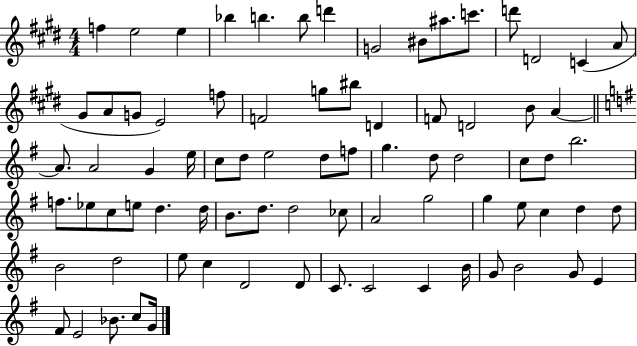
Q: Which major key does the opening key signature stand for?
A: E major